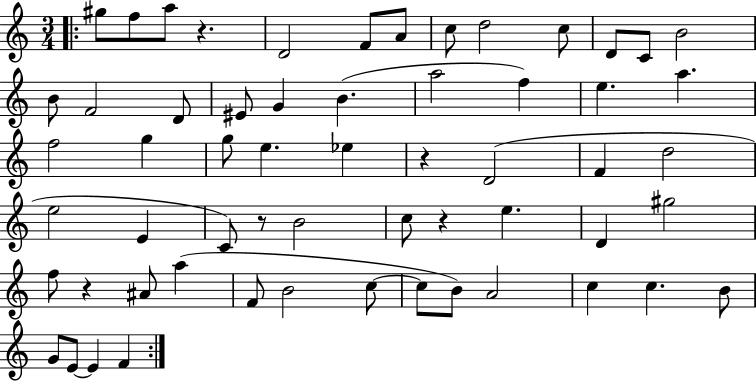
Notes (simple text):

G#5/e F5/e A5/e R/q. D4/h F4/e A4/e C5/e D5/h C5/e D4/e C4/e B4/h B4/e F4/h D4/e E#4/e G4/q B4/q. A5/h F5/q E5/q. A5/q. F5/h G5/q G5/e E5/q. Eb5/q R/q D4/h F4/q D5/h E5/h E4/q C4/e R/e B4/h C5/e R/q E5/q. D4/q G#5/h F5/e R/q A#4/e A5/q F4/e B4/h C5/e C5/e B4/e A4/h C5/q C5/q. B4/e G4/e E4/e E4/q F4/q